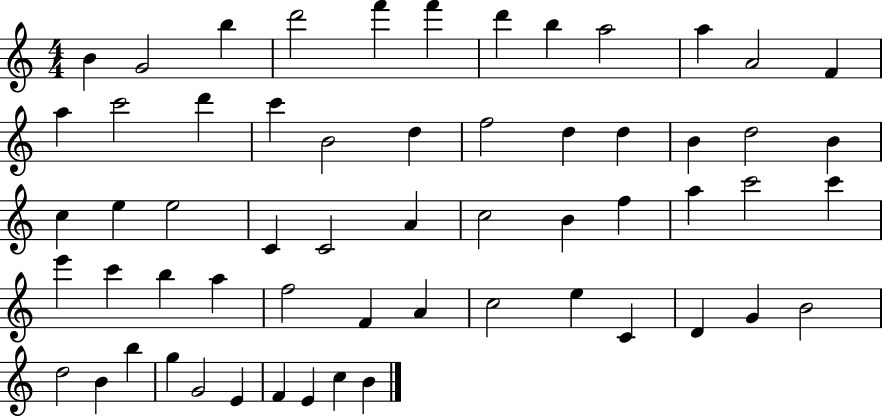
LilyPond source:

{
  \clef treble
  \numericTimeSignature
  \time 4/4
  \key c \major
  b'4 g'2 b''4 | d'''2 f'''4 f'''4 | d'''4 b''4 a''2 | a''4 a'2 f'4 | \break a''4 c'''2 d'''4 | c'''4 b'2 d''4 | f''2 d''4 d''4 | b'4 d''2 b'4 | \break c''4 e''4 e''2 | c'4 c'2 a'4 | c''2 b'4 f''4 | a''4 c'''2 c'''4 | \break e'''4 c'''4 b''4 a''4 | f''2 f'4 a'4 | c''2 e''4 c'4 | d'4 g'4 b'2 | \break d''2 b'4 b''4 | g''4 g'2 e'4 | f'4 e'4 c''4 b'4 | \bar "|."
}